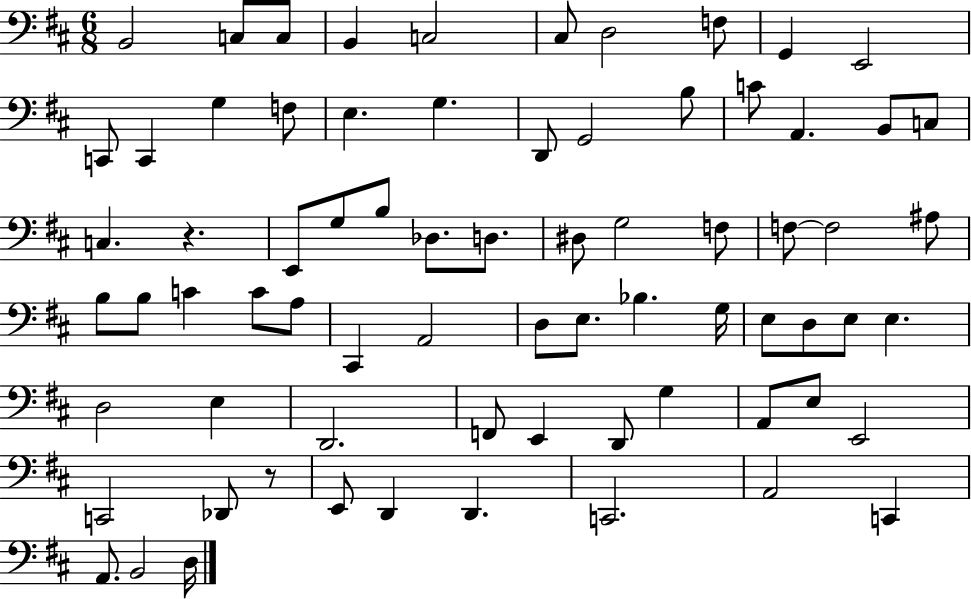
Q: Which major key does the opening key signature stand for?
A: D major